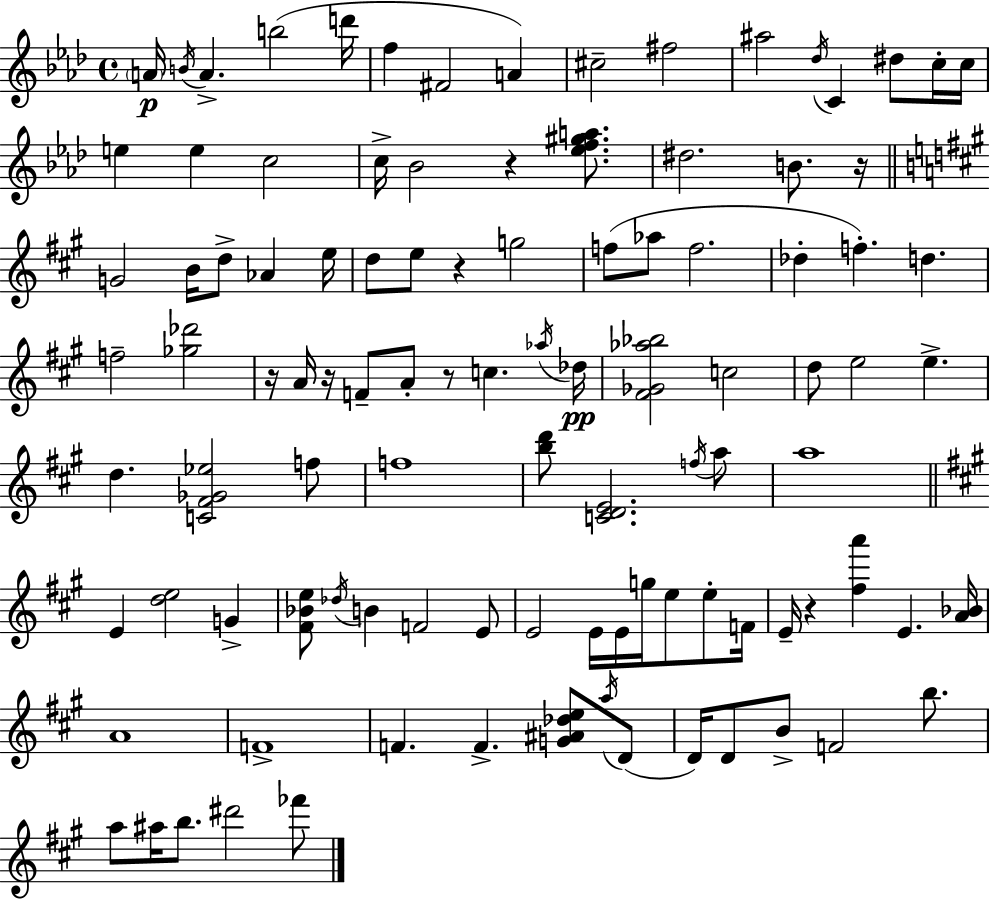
{
  \clef treble
  \time 4/4
  \defaultTimeSignature
  \key aes \major
  \parenthesize a'16\p \acciaccatura { b'16 } a'4.-> b''2( d'''16 | f''4 fis'2 a'4) | cis''2-- fis''2 | ais''2 \acciaccatura { des''16 } c'4 dis''8 c''16-. c''16 | \break e''4 e''4 c''2 | c''16-> bes'2 r4 <ees'' f'' gis'' a''>8. | dis''2. b'8. r16 | \bar "||" \break \key a \major g'2 b'16 d''8-> aes'4 e''16 | d''8 e''8 r4 g''2 | f''8( aes''8 f''2. | des''4-. f''4.-.) d''4. | \break f''2-- <ges'' des'''>2 | r16 a'16 r16 f'8-- a'8-. r8 c''4. \acciaccatura { aes''16 } des''16\pp | <fis' ges' aes'' bes''>2 c''2 | d''8 e''2 e''4.-> | \break d''4. <c' fis' ges' ees''>2 f''8 | f''1 | <b'' d'''>8 <c' d' e'>2. \acciaccatura { f''16 } a''8 | a''1 | \break \bar "||" \break \key a \major e'4 <d'' e''>2 g'4-> | <fis' bes' e''>8 \acciaccatura { des''16 } b'4 f'2 e'8 | e'2 e'16 e'16 g''16 e''8 e''8-. f'16 | e'16-- r4 <fis'' a'''>4 e'4. <a' bes'>16 | \break a'1 | f'1-> | f'4. f'4.-> <g' ais' des'' e''>8 \acciaccatura { a''16 }( d'8 | d'16) d'8 b'8-> f'2 b''8. | \break a''8 ais''16 b''8. dis'''2 fes'''8 | \bar "|."
}